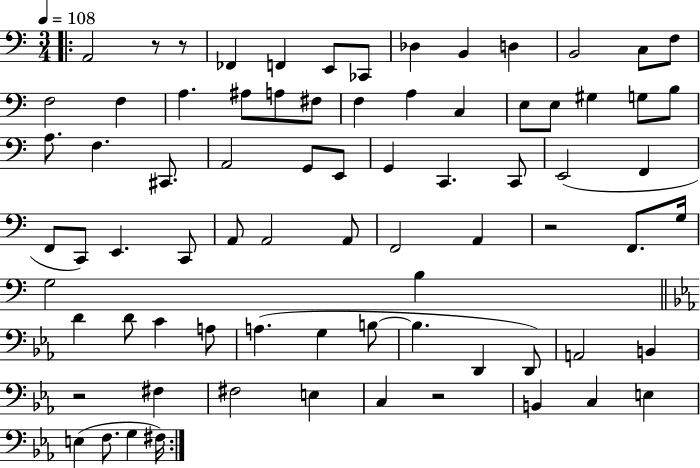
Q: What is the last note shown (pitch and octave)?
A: F#3